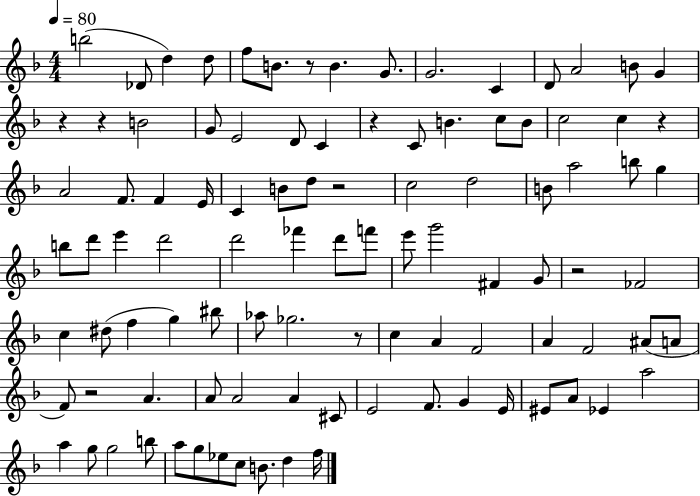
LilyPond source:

{
  \clef treble
  \numericTimeSignature
  \time 4/4
  \key f \major
  \tempo 4 = 80
  b''2( des'8 d''4) d''8 | f''8 b'8. r8 b'4. g'8. | g'2. c'4 | d'8 a'2 b'8 g'4 | \break r4 r4 b'2 | g'8 e'2 d'8 c'4 | r4 c'8 b'4. c''8 b'8 | c''2 c''4 r4 | \break a'2 f'8. f'4 e'16 | c'4 b'8 d''8 r2 | c''2 d''2 | b'8 a''2 b''8 g''4 | \break b''8 d'''8 e'''4 d'''2 | d'''2 fes'''4 d'''8 f'''8 | e'''8 g'''2 fis'4 g'8 | r2 fes'2 | \break c''4 dis''8( f''4 g''4) bis''8 | aes''8 ges''2. r8 | c''4 a'4 f'2 | a'4 f'2 ais'8( a'8 | \break f'8) r2 a'4. | a'8 a'2 a'4 cis'8 | e'2 f'8. g'4 e'16 | eis'8 a'8 ees'4 a''2 | \break a''4 g''8 g''2 b''8 | a''8 g''8 ees''8 c''8 b'8. d''4 f''16 | \bar "|."
}